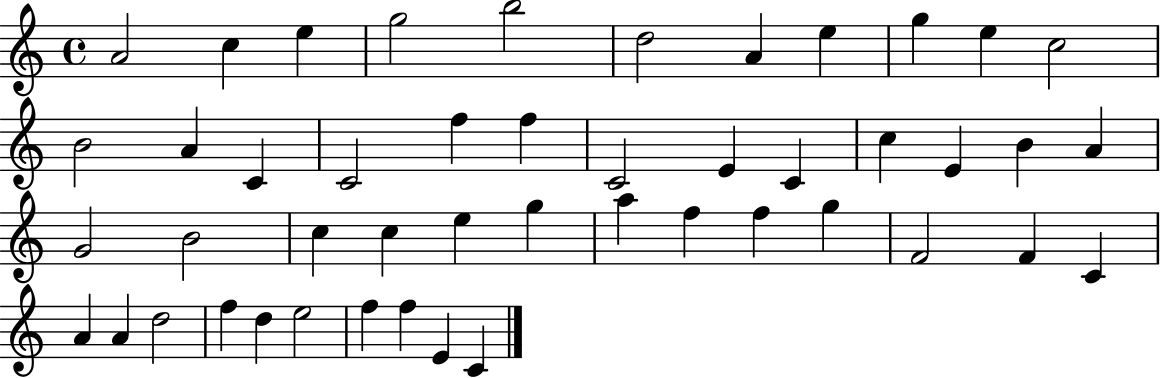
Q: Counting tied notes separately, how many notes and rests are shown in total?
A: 47